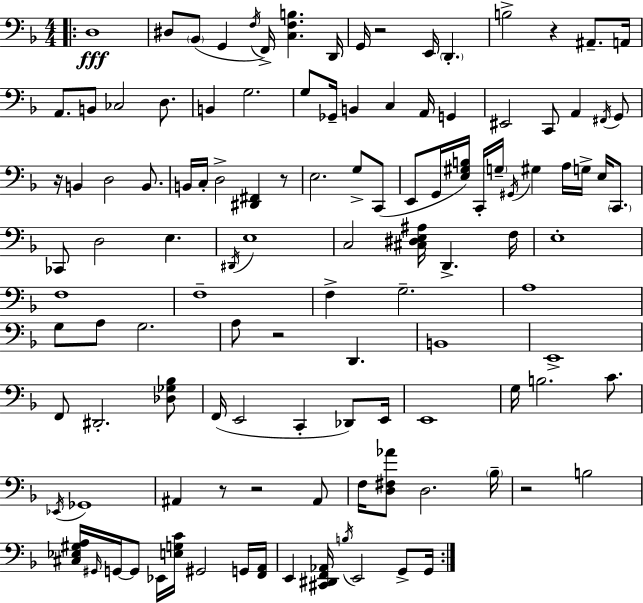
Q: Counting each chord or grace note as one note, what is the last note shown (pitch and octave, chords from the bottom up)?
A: G2